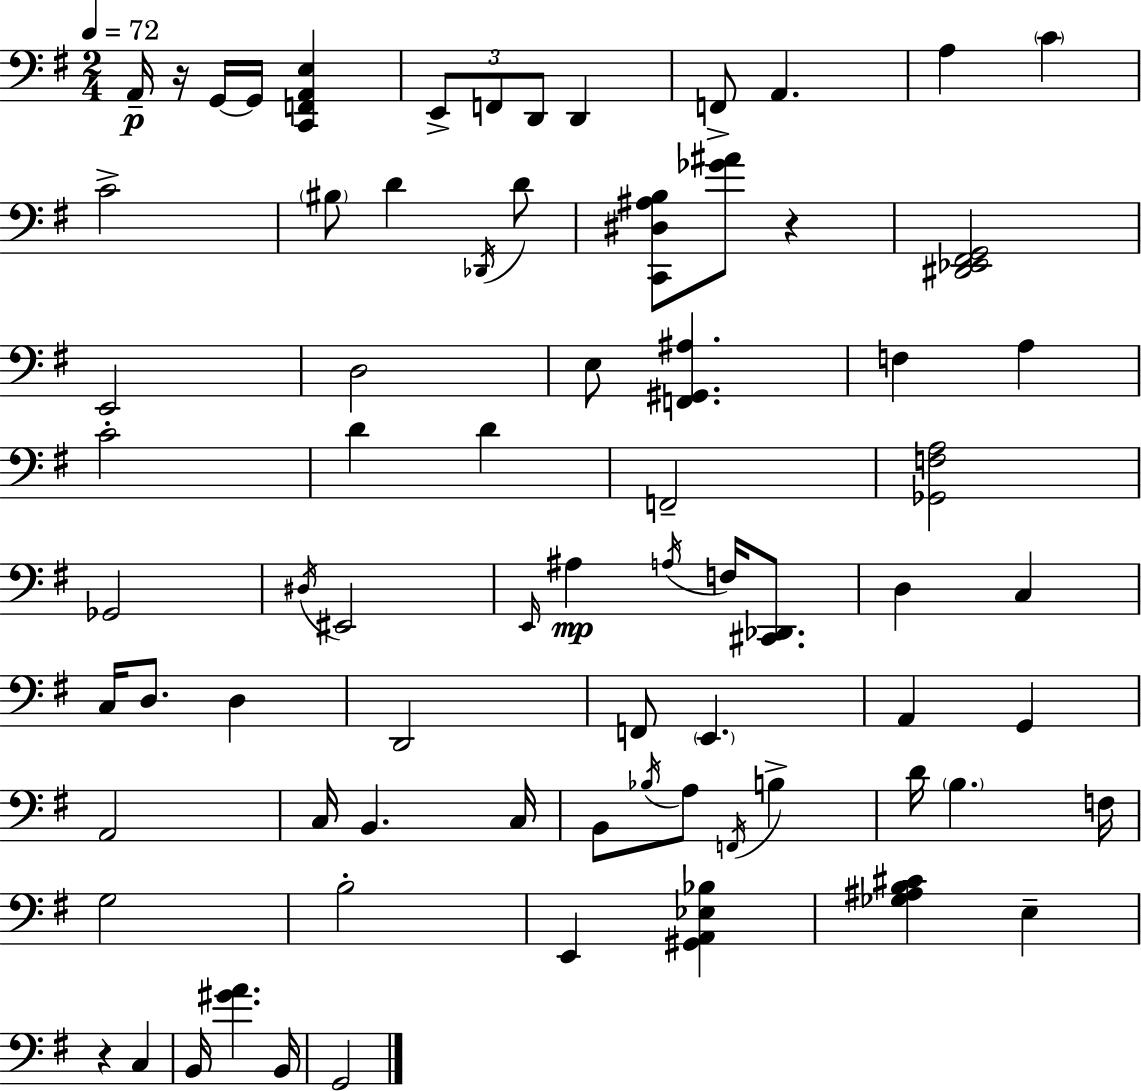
A2/s R/s G2/s G2/s [C2,F2,A2,E3]/q 3(E2/e F2/e D2/e) D2/q F2/e A2/q. A3/q C4/q C4/h B#3/e D4/q {Db2/s} D4/e [C2,D#3,A#3,B3]/e [Gb4,A#4]/e R/q [D#2,Eb2,F#2,G2]/h E2/h D3/h E3/e [F2,G#2,A#3]/q. F3/q A3/q C4/h D4/q D4/q F2/h [Gb2,F3,A3]/h Gb2/h {D#3/s} E#2/h {E2/s} A#3/q {A3/s} F3/s [C#2,Db2]/e. D3/q C3/q C3/s D3/e. D3/q D2/h F2/e E2/q. A2/q G2/q A2/h C3/s B2/q. C3/s B2/e {Bb3/s} A3/e {F2/s} B3/q D4/s B3/q. F3/s G3/h B3/h E2/q [G#2,A2,Eb3,Bb3]/q [Gb3,A#3,B3,C#4]/q E3/q R/q C3/q B2/s [G#4,A4]/q. B2/s G2/h